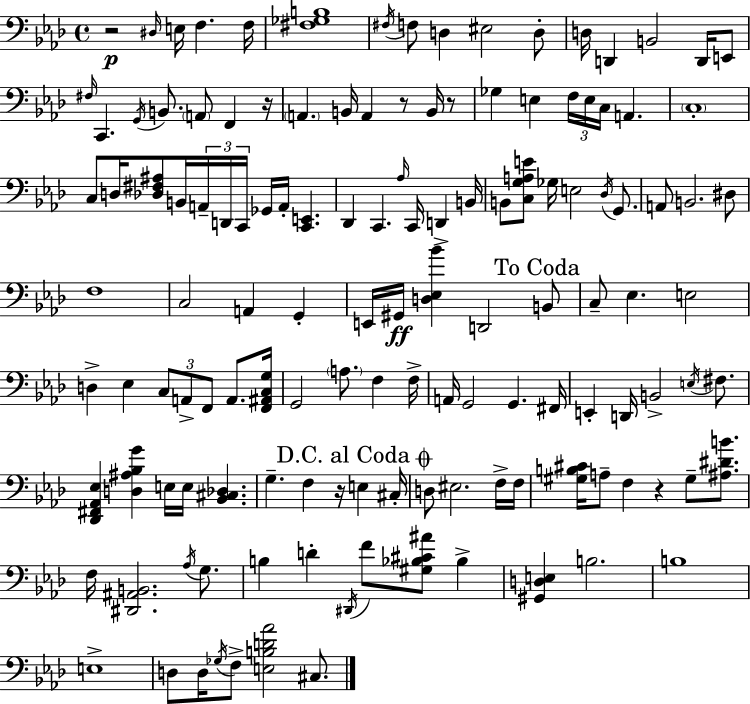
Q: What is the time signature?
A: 4/4